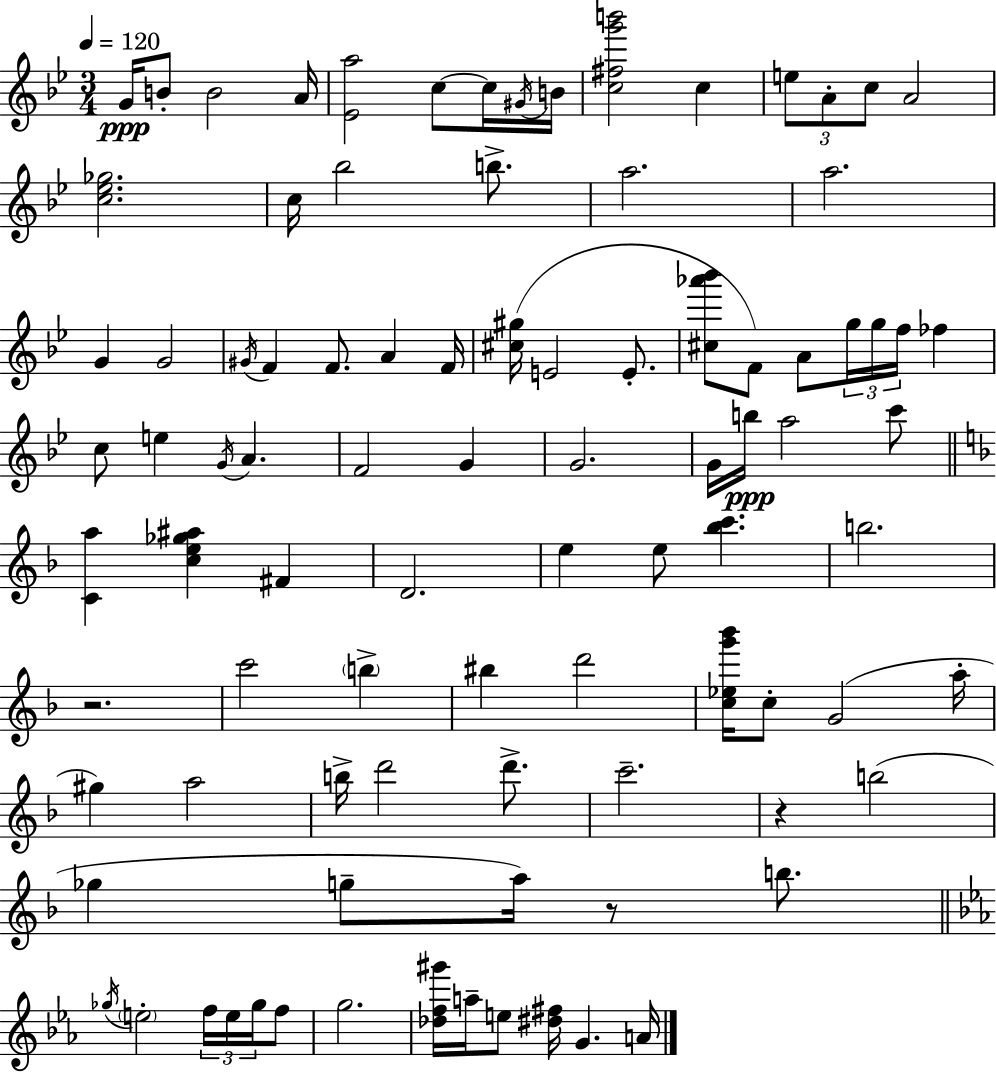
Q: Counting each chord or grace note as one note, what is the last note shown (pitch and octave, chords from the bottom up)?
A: A4